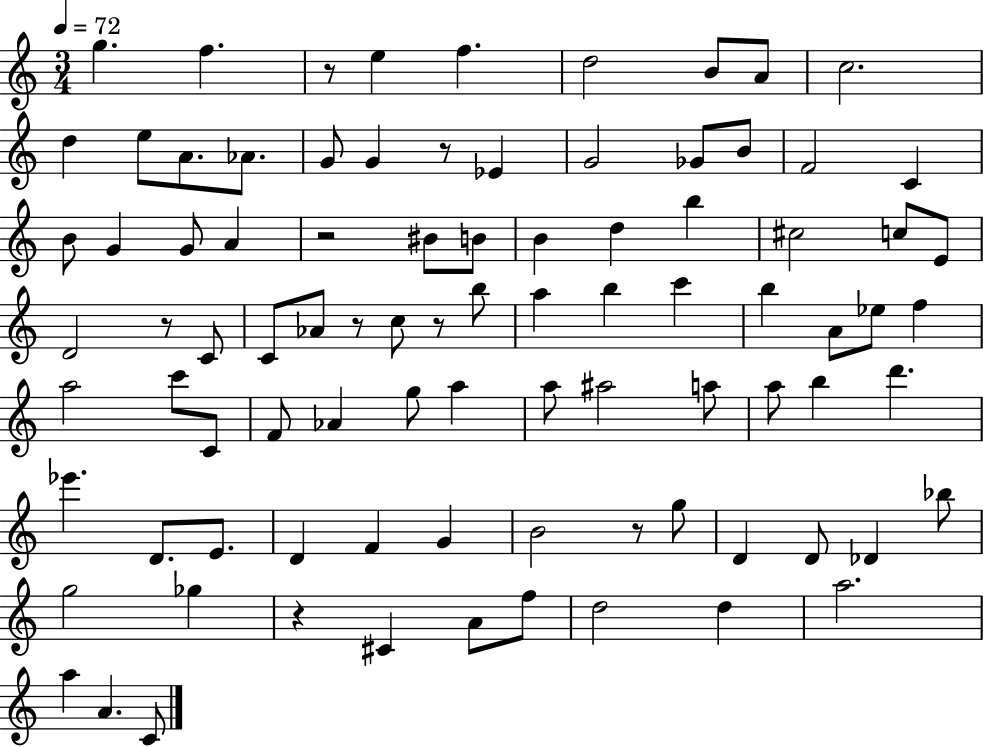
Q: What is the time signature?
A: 3/4